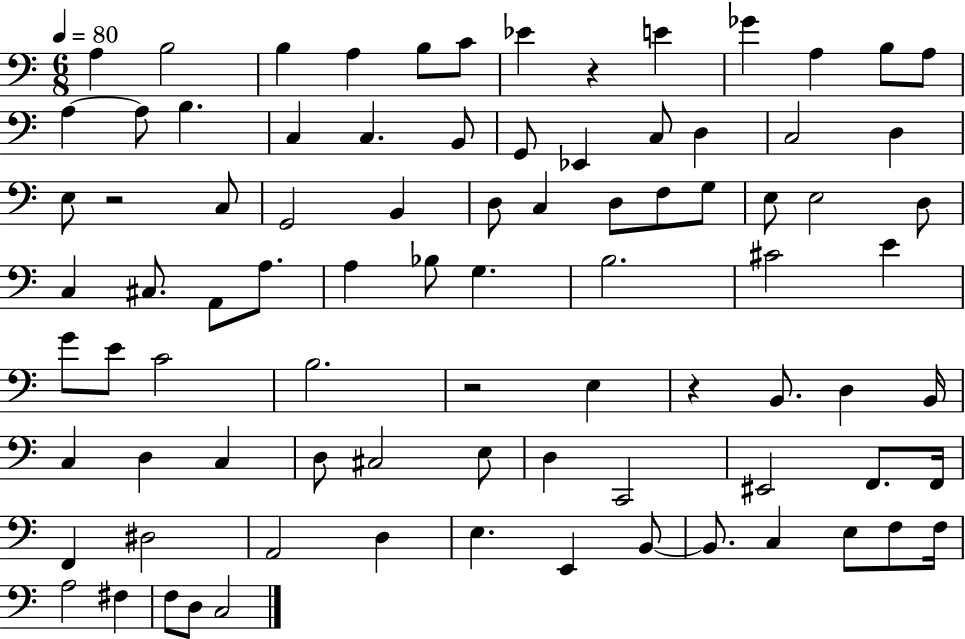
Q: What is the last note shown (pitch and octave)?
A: C3